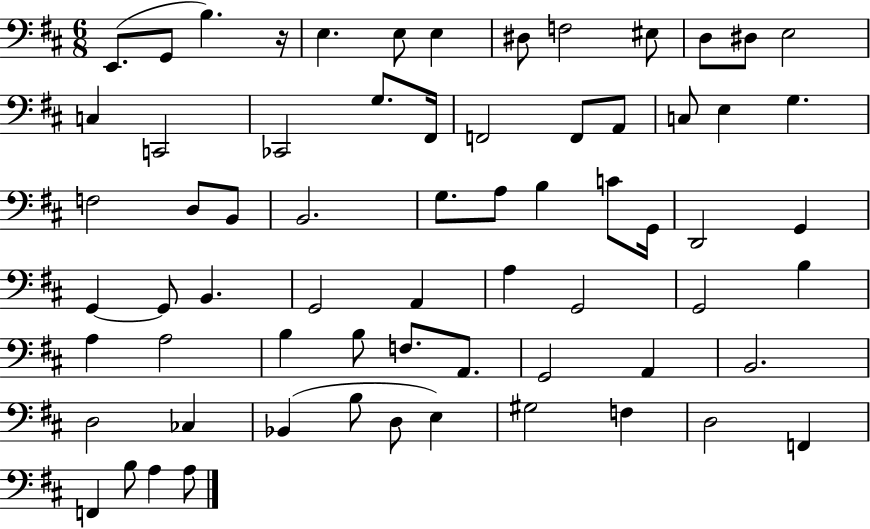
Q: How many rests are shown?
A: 1